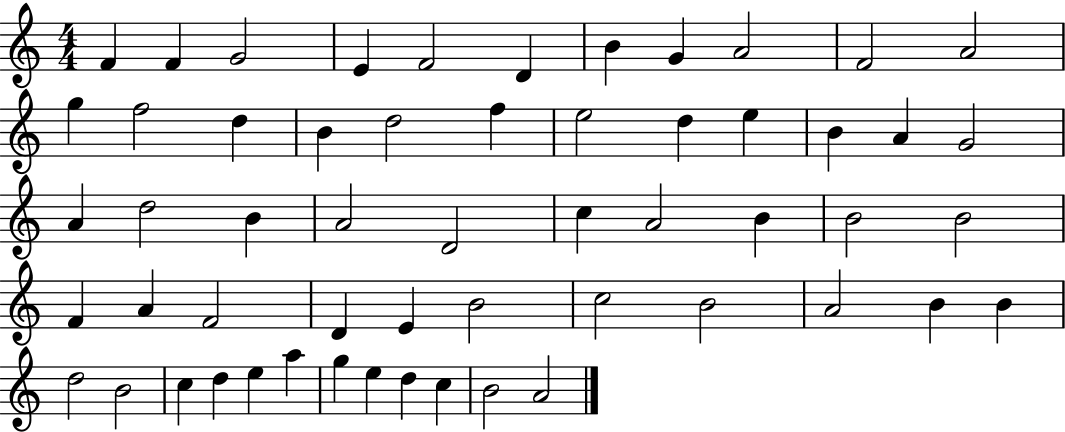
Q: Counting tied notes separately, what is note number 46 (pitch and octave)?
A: B4